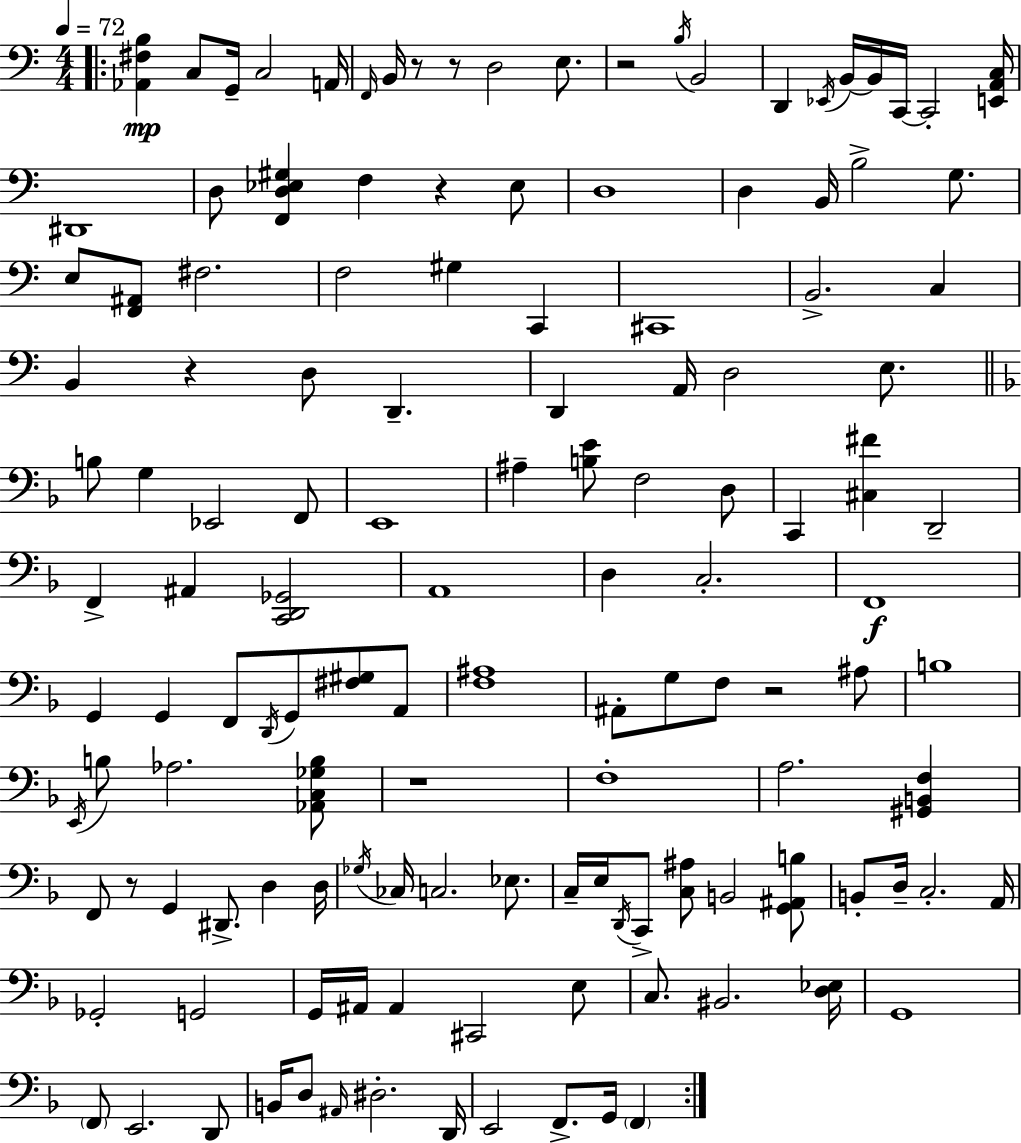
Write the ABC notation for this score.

X:1
T:
M:4/4
L:1/8
Q:1/4=72
K:Am clef=bass
|: !mp![_A,,^F,B,]2 C, !tenuto!G,,/2 C,4 =A,,/2 | {F,,/2} B,,/2 z z D,4 E,3/2 | z4 {/B,/2} B,,4 | D,,2 {/_E,,/2} B,,/2- B,,/2 C,,/2- .C,,4 [=E,,A,,C,]/2 |
^D,,8 | D, [F,,D,_E,^G,]2 F,2 z2 _E, | D,8 | D,2 B,,/2 !accent!B,4 G,3/2 |
E, [F,,^A,,] ^F,6 | F,4 ^G,2 C,,2 | ^C,,8 | !accent!B,,6 C,2 |
B,,2 z2 D, !tenuto!D,,3 | D,,2 A,,/2 D,4 E,3/2 ||
K:F clef=bass
=B, G,2 _E,,4 F,, | E,,8 | !tenuto!^A,2 [=B,E] F,4 D, | C,,2 [^C,^F]2 !tenuto!D,,4 |
!accent!F,,2 ^A,,2 [C,,D,,_G,,]4 | A,,8 | D,2 .C,6 | !f!F,,8 |
G,,2 G,,2 F,, {/D,,/2} G,, [^F,^G,] A,, | [F,^A,]8 | .^A,, G, F, z4 ^A, | =B,8 |
{/E,,/2} =B, _A,6 [_A,,C,_G,=B,] | z8 | .F,8 | A,6 [^G,,=B,,F,]2 |
F,, z G,,2 !accent!^D,,3/2 =D,2 =D,/2 | {/_G,/2} _C,/2 =C,6 _E,3/2 | !tenuto!C,/2 E,/2 {/D,,/2} !accent!C,, [C,^A,] =B,,4 [G,,^A,,=B,] | .=B,, !tenuto!D,/2 .C,6 A,,/2 |
._G,,4 =G,,4 | G,,/2 ^A,,/2 ^A,,2 ^C,,4 E, | C,3/2 ^B,,6 [D,_E,]/2 | G,,8 |
F,, E,,6 D,, | =B,,/2 D, {^A,,/2} .^D,6 =D,,/2 | E,,4 !accent!F,,3/2 G,,/2 F,,2 :|